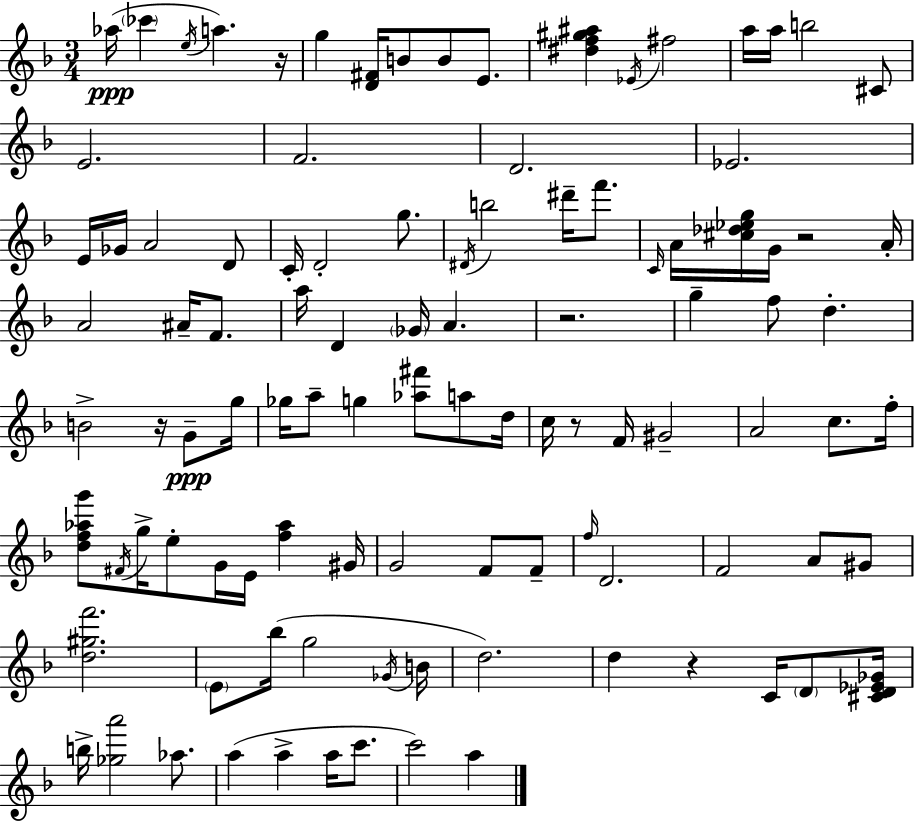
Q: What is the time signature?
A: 3/4